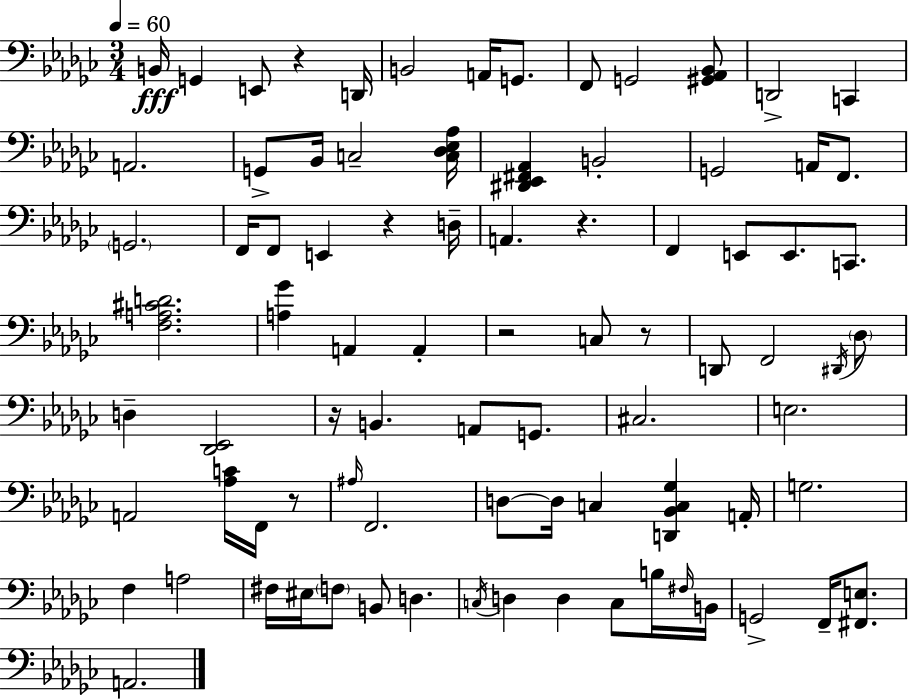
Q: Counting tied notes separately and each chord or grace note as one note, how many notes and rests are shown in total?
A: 84